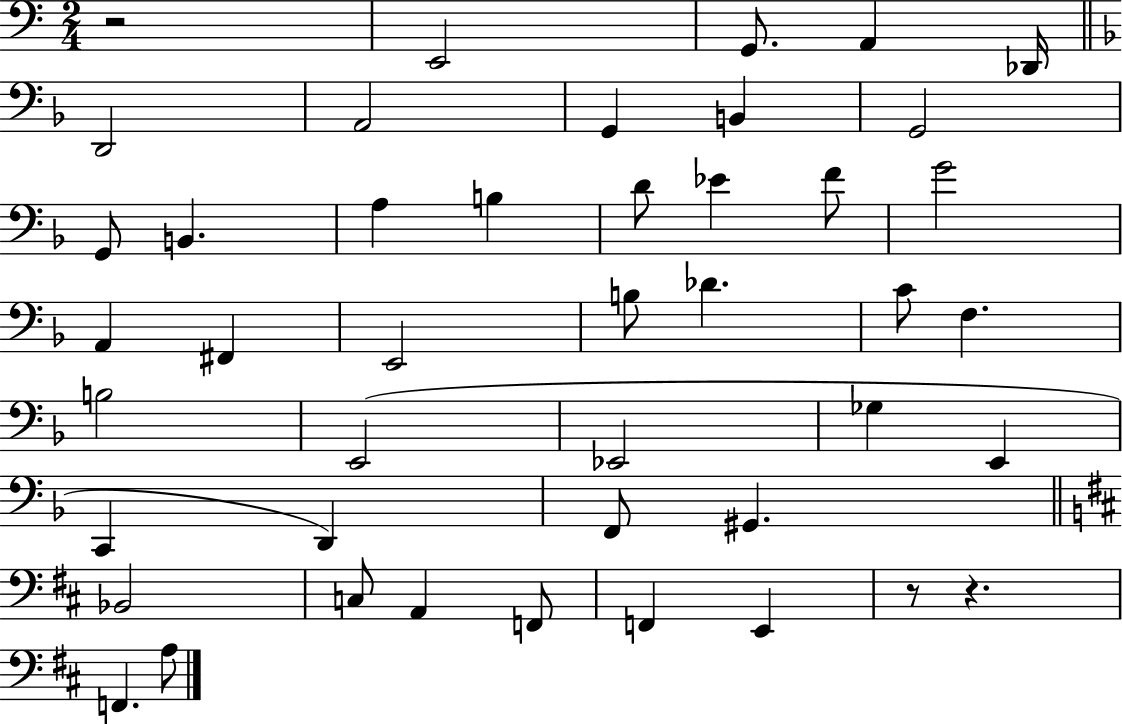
X:1
T:
M:2/4
L:1/8
K:C clef=bass
z4 | E,,4 | G,,3/2 A,,2 _D,,/2 ||
K:Dm clef=bass
D,,4 | A,,4 | G,,2 =B,,2 | G,,4 |
G,, =B,,3 | A,2 =B,2 | D _E2 F | G4 |
A,,2 ^F,,2 | E,,4 | =B, _D3 | C F,3 |
=B,4 | (E,,4 | _E,,4 | _G,2 E,,2 |
C,,2 D,,2) | F,, ^G,,3 ||
K:D clef=bass
_B,,4 | =C, A,,2 =F,, | =F,,2 E,,2 | z z3 |
=F,,3 A, |]